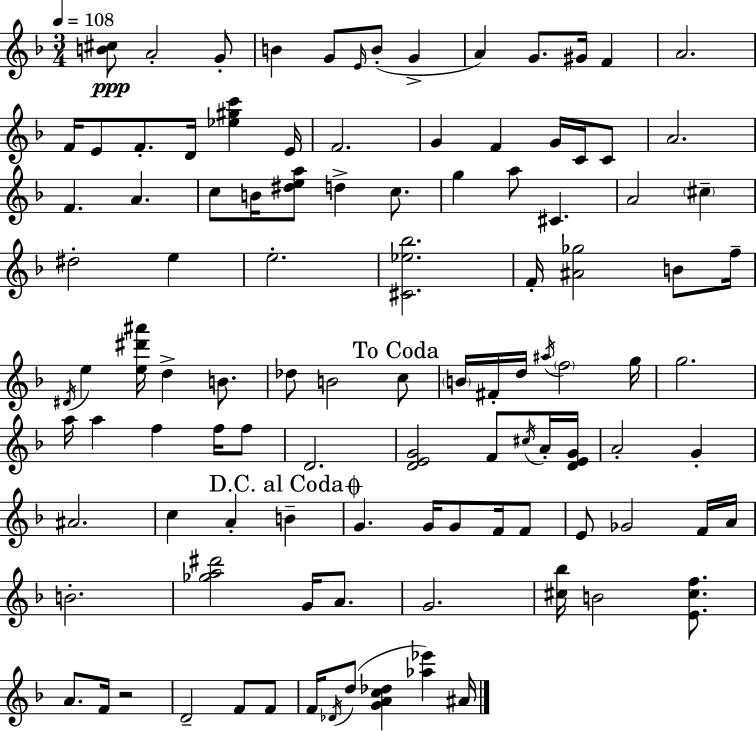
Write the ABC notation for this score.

X:1
T:
M:3/4
L:1/8
Q:1/4=108
K:F
!ppp![=B^c] .A4 .G | =B2 G {E/2} (.=B !accent!G2 | A2) G3/2 ^G/2 F2 | A6 |
F/2 E .F3/2 D/2 [_e^gc']2 =E/2 | F6 | G2 F2 G/2 C/2 C | A6 |
F3 A3 | c =B/2 [^dea] !accent!=d2 c3/2 | g2 a ^C3 | A4 !tenuto!^c2 |
.^d4 e2 | .e6 | [^C_eb]6 | .F/2 [^A_g]4 =B !tenuto!f/2 |
{/^D/2} e2 [e^d'^a']/2 !accent!=d2 =B3/2 | _d =B4 c "^To Coda"| =B/2 .^F/2 d/2 {/^a/2} =f4 g/2 | g6 |
a/2 a2 f2 f/2 f | D6 | [DEG]4 F {/^c/2} .A/2 [DEG]/2 | .A4 .G2 |
^A6 | c2 .A2 !tenuto!=B2 "^D.C. al Coda"| !coda!G3 G/2 G F/2 F | E _G4 F/2 A/2 |
.=B6 | [_ga^d']4 =G/2 A3/2 | G6 | [^cb]/2 =B4 [E^cf]3/2 |
A3/2 F/2 z4 | !tenuto!D4 F F | F/2 {/_D/2} (=d [GAc_d]2 [_a_e']2) ^A/2 |]